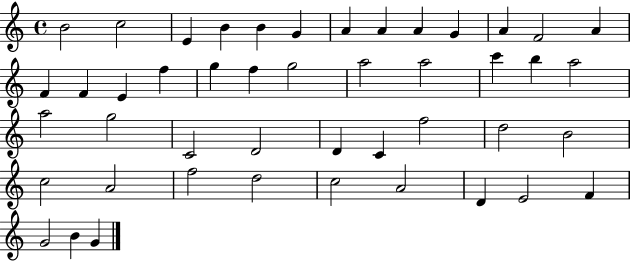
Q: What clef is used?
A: treble